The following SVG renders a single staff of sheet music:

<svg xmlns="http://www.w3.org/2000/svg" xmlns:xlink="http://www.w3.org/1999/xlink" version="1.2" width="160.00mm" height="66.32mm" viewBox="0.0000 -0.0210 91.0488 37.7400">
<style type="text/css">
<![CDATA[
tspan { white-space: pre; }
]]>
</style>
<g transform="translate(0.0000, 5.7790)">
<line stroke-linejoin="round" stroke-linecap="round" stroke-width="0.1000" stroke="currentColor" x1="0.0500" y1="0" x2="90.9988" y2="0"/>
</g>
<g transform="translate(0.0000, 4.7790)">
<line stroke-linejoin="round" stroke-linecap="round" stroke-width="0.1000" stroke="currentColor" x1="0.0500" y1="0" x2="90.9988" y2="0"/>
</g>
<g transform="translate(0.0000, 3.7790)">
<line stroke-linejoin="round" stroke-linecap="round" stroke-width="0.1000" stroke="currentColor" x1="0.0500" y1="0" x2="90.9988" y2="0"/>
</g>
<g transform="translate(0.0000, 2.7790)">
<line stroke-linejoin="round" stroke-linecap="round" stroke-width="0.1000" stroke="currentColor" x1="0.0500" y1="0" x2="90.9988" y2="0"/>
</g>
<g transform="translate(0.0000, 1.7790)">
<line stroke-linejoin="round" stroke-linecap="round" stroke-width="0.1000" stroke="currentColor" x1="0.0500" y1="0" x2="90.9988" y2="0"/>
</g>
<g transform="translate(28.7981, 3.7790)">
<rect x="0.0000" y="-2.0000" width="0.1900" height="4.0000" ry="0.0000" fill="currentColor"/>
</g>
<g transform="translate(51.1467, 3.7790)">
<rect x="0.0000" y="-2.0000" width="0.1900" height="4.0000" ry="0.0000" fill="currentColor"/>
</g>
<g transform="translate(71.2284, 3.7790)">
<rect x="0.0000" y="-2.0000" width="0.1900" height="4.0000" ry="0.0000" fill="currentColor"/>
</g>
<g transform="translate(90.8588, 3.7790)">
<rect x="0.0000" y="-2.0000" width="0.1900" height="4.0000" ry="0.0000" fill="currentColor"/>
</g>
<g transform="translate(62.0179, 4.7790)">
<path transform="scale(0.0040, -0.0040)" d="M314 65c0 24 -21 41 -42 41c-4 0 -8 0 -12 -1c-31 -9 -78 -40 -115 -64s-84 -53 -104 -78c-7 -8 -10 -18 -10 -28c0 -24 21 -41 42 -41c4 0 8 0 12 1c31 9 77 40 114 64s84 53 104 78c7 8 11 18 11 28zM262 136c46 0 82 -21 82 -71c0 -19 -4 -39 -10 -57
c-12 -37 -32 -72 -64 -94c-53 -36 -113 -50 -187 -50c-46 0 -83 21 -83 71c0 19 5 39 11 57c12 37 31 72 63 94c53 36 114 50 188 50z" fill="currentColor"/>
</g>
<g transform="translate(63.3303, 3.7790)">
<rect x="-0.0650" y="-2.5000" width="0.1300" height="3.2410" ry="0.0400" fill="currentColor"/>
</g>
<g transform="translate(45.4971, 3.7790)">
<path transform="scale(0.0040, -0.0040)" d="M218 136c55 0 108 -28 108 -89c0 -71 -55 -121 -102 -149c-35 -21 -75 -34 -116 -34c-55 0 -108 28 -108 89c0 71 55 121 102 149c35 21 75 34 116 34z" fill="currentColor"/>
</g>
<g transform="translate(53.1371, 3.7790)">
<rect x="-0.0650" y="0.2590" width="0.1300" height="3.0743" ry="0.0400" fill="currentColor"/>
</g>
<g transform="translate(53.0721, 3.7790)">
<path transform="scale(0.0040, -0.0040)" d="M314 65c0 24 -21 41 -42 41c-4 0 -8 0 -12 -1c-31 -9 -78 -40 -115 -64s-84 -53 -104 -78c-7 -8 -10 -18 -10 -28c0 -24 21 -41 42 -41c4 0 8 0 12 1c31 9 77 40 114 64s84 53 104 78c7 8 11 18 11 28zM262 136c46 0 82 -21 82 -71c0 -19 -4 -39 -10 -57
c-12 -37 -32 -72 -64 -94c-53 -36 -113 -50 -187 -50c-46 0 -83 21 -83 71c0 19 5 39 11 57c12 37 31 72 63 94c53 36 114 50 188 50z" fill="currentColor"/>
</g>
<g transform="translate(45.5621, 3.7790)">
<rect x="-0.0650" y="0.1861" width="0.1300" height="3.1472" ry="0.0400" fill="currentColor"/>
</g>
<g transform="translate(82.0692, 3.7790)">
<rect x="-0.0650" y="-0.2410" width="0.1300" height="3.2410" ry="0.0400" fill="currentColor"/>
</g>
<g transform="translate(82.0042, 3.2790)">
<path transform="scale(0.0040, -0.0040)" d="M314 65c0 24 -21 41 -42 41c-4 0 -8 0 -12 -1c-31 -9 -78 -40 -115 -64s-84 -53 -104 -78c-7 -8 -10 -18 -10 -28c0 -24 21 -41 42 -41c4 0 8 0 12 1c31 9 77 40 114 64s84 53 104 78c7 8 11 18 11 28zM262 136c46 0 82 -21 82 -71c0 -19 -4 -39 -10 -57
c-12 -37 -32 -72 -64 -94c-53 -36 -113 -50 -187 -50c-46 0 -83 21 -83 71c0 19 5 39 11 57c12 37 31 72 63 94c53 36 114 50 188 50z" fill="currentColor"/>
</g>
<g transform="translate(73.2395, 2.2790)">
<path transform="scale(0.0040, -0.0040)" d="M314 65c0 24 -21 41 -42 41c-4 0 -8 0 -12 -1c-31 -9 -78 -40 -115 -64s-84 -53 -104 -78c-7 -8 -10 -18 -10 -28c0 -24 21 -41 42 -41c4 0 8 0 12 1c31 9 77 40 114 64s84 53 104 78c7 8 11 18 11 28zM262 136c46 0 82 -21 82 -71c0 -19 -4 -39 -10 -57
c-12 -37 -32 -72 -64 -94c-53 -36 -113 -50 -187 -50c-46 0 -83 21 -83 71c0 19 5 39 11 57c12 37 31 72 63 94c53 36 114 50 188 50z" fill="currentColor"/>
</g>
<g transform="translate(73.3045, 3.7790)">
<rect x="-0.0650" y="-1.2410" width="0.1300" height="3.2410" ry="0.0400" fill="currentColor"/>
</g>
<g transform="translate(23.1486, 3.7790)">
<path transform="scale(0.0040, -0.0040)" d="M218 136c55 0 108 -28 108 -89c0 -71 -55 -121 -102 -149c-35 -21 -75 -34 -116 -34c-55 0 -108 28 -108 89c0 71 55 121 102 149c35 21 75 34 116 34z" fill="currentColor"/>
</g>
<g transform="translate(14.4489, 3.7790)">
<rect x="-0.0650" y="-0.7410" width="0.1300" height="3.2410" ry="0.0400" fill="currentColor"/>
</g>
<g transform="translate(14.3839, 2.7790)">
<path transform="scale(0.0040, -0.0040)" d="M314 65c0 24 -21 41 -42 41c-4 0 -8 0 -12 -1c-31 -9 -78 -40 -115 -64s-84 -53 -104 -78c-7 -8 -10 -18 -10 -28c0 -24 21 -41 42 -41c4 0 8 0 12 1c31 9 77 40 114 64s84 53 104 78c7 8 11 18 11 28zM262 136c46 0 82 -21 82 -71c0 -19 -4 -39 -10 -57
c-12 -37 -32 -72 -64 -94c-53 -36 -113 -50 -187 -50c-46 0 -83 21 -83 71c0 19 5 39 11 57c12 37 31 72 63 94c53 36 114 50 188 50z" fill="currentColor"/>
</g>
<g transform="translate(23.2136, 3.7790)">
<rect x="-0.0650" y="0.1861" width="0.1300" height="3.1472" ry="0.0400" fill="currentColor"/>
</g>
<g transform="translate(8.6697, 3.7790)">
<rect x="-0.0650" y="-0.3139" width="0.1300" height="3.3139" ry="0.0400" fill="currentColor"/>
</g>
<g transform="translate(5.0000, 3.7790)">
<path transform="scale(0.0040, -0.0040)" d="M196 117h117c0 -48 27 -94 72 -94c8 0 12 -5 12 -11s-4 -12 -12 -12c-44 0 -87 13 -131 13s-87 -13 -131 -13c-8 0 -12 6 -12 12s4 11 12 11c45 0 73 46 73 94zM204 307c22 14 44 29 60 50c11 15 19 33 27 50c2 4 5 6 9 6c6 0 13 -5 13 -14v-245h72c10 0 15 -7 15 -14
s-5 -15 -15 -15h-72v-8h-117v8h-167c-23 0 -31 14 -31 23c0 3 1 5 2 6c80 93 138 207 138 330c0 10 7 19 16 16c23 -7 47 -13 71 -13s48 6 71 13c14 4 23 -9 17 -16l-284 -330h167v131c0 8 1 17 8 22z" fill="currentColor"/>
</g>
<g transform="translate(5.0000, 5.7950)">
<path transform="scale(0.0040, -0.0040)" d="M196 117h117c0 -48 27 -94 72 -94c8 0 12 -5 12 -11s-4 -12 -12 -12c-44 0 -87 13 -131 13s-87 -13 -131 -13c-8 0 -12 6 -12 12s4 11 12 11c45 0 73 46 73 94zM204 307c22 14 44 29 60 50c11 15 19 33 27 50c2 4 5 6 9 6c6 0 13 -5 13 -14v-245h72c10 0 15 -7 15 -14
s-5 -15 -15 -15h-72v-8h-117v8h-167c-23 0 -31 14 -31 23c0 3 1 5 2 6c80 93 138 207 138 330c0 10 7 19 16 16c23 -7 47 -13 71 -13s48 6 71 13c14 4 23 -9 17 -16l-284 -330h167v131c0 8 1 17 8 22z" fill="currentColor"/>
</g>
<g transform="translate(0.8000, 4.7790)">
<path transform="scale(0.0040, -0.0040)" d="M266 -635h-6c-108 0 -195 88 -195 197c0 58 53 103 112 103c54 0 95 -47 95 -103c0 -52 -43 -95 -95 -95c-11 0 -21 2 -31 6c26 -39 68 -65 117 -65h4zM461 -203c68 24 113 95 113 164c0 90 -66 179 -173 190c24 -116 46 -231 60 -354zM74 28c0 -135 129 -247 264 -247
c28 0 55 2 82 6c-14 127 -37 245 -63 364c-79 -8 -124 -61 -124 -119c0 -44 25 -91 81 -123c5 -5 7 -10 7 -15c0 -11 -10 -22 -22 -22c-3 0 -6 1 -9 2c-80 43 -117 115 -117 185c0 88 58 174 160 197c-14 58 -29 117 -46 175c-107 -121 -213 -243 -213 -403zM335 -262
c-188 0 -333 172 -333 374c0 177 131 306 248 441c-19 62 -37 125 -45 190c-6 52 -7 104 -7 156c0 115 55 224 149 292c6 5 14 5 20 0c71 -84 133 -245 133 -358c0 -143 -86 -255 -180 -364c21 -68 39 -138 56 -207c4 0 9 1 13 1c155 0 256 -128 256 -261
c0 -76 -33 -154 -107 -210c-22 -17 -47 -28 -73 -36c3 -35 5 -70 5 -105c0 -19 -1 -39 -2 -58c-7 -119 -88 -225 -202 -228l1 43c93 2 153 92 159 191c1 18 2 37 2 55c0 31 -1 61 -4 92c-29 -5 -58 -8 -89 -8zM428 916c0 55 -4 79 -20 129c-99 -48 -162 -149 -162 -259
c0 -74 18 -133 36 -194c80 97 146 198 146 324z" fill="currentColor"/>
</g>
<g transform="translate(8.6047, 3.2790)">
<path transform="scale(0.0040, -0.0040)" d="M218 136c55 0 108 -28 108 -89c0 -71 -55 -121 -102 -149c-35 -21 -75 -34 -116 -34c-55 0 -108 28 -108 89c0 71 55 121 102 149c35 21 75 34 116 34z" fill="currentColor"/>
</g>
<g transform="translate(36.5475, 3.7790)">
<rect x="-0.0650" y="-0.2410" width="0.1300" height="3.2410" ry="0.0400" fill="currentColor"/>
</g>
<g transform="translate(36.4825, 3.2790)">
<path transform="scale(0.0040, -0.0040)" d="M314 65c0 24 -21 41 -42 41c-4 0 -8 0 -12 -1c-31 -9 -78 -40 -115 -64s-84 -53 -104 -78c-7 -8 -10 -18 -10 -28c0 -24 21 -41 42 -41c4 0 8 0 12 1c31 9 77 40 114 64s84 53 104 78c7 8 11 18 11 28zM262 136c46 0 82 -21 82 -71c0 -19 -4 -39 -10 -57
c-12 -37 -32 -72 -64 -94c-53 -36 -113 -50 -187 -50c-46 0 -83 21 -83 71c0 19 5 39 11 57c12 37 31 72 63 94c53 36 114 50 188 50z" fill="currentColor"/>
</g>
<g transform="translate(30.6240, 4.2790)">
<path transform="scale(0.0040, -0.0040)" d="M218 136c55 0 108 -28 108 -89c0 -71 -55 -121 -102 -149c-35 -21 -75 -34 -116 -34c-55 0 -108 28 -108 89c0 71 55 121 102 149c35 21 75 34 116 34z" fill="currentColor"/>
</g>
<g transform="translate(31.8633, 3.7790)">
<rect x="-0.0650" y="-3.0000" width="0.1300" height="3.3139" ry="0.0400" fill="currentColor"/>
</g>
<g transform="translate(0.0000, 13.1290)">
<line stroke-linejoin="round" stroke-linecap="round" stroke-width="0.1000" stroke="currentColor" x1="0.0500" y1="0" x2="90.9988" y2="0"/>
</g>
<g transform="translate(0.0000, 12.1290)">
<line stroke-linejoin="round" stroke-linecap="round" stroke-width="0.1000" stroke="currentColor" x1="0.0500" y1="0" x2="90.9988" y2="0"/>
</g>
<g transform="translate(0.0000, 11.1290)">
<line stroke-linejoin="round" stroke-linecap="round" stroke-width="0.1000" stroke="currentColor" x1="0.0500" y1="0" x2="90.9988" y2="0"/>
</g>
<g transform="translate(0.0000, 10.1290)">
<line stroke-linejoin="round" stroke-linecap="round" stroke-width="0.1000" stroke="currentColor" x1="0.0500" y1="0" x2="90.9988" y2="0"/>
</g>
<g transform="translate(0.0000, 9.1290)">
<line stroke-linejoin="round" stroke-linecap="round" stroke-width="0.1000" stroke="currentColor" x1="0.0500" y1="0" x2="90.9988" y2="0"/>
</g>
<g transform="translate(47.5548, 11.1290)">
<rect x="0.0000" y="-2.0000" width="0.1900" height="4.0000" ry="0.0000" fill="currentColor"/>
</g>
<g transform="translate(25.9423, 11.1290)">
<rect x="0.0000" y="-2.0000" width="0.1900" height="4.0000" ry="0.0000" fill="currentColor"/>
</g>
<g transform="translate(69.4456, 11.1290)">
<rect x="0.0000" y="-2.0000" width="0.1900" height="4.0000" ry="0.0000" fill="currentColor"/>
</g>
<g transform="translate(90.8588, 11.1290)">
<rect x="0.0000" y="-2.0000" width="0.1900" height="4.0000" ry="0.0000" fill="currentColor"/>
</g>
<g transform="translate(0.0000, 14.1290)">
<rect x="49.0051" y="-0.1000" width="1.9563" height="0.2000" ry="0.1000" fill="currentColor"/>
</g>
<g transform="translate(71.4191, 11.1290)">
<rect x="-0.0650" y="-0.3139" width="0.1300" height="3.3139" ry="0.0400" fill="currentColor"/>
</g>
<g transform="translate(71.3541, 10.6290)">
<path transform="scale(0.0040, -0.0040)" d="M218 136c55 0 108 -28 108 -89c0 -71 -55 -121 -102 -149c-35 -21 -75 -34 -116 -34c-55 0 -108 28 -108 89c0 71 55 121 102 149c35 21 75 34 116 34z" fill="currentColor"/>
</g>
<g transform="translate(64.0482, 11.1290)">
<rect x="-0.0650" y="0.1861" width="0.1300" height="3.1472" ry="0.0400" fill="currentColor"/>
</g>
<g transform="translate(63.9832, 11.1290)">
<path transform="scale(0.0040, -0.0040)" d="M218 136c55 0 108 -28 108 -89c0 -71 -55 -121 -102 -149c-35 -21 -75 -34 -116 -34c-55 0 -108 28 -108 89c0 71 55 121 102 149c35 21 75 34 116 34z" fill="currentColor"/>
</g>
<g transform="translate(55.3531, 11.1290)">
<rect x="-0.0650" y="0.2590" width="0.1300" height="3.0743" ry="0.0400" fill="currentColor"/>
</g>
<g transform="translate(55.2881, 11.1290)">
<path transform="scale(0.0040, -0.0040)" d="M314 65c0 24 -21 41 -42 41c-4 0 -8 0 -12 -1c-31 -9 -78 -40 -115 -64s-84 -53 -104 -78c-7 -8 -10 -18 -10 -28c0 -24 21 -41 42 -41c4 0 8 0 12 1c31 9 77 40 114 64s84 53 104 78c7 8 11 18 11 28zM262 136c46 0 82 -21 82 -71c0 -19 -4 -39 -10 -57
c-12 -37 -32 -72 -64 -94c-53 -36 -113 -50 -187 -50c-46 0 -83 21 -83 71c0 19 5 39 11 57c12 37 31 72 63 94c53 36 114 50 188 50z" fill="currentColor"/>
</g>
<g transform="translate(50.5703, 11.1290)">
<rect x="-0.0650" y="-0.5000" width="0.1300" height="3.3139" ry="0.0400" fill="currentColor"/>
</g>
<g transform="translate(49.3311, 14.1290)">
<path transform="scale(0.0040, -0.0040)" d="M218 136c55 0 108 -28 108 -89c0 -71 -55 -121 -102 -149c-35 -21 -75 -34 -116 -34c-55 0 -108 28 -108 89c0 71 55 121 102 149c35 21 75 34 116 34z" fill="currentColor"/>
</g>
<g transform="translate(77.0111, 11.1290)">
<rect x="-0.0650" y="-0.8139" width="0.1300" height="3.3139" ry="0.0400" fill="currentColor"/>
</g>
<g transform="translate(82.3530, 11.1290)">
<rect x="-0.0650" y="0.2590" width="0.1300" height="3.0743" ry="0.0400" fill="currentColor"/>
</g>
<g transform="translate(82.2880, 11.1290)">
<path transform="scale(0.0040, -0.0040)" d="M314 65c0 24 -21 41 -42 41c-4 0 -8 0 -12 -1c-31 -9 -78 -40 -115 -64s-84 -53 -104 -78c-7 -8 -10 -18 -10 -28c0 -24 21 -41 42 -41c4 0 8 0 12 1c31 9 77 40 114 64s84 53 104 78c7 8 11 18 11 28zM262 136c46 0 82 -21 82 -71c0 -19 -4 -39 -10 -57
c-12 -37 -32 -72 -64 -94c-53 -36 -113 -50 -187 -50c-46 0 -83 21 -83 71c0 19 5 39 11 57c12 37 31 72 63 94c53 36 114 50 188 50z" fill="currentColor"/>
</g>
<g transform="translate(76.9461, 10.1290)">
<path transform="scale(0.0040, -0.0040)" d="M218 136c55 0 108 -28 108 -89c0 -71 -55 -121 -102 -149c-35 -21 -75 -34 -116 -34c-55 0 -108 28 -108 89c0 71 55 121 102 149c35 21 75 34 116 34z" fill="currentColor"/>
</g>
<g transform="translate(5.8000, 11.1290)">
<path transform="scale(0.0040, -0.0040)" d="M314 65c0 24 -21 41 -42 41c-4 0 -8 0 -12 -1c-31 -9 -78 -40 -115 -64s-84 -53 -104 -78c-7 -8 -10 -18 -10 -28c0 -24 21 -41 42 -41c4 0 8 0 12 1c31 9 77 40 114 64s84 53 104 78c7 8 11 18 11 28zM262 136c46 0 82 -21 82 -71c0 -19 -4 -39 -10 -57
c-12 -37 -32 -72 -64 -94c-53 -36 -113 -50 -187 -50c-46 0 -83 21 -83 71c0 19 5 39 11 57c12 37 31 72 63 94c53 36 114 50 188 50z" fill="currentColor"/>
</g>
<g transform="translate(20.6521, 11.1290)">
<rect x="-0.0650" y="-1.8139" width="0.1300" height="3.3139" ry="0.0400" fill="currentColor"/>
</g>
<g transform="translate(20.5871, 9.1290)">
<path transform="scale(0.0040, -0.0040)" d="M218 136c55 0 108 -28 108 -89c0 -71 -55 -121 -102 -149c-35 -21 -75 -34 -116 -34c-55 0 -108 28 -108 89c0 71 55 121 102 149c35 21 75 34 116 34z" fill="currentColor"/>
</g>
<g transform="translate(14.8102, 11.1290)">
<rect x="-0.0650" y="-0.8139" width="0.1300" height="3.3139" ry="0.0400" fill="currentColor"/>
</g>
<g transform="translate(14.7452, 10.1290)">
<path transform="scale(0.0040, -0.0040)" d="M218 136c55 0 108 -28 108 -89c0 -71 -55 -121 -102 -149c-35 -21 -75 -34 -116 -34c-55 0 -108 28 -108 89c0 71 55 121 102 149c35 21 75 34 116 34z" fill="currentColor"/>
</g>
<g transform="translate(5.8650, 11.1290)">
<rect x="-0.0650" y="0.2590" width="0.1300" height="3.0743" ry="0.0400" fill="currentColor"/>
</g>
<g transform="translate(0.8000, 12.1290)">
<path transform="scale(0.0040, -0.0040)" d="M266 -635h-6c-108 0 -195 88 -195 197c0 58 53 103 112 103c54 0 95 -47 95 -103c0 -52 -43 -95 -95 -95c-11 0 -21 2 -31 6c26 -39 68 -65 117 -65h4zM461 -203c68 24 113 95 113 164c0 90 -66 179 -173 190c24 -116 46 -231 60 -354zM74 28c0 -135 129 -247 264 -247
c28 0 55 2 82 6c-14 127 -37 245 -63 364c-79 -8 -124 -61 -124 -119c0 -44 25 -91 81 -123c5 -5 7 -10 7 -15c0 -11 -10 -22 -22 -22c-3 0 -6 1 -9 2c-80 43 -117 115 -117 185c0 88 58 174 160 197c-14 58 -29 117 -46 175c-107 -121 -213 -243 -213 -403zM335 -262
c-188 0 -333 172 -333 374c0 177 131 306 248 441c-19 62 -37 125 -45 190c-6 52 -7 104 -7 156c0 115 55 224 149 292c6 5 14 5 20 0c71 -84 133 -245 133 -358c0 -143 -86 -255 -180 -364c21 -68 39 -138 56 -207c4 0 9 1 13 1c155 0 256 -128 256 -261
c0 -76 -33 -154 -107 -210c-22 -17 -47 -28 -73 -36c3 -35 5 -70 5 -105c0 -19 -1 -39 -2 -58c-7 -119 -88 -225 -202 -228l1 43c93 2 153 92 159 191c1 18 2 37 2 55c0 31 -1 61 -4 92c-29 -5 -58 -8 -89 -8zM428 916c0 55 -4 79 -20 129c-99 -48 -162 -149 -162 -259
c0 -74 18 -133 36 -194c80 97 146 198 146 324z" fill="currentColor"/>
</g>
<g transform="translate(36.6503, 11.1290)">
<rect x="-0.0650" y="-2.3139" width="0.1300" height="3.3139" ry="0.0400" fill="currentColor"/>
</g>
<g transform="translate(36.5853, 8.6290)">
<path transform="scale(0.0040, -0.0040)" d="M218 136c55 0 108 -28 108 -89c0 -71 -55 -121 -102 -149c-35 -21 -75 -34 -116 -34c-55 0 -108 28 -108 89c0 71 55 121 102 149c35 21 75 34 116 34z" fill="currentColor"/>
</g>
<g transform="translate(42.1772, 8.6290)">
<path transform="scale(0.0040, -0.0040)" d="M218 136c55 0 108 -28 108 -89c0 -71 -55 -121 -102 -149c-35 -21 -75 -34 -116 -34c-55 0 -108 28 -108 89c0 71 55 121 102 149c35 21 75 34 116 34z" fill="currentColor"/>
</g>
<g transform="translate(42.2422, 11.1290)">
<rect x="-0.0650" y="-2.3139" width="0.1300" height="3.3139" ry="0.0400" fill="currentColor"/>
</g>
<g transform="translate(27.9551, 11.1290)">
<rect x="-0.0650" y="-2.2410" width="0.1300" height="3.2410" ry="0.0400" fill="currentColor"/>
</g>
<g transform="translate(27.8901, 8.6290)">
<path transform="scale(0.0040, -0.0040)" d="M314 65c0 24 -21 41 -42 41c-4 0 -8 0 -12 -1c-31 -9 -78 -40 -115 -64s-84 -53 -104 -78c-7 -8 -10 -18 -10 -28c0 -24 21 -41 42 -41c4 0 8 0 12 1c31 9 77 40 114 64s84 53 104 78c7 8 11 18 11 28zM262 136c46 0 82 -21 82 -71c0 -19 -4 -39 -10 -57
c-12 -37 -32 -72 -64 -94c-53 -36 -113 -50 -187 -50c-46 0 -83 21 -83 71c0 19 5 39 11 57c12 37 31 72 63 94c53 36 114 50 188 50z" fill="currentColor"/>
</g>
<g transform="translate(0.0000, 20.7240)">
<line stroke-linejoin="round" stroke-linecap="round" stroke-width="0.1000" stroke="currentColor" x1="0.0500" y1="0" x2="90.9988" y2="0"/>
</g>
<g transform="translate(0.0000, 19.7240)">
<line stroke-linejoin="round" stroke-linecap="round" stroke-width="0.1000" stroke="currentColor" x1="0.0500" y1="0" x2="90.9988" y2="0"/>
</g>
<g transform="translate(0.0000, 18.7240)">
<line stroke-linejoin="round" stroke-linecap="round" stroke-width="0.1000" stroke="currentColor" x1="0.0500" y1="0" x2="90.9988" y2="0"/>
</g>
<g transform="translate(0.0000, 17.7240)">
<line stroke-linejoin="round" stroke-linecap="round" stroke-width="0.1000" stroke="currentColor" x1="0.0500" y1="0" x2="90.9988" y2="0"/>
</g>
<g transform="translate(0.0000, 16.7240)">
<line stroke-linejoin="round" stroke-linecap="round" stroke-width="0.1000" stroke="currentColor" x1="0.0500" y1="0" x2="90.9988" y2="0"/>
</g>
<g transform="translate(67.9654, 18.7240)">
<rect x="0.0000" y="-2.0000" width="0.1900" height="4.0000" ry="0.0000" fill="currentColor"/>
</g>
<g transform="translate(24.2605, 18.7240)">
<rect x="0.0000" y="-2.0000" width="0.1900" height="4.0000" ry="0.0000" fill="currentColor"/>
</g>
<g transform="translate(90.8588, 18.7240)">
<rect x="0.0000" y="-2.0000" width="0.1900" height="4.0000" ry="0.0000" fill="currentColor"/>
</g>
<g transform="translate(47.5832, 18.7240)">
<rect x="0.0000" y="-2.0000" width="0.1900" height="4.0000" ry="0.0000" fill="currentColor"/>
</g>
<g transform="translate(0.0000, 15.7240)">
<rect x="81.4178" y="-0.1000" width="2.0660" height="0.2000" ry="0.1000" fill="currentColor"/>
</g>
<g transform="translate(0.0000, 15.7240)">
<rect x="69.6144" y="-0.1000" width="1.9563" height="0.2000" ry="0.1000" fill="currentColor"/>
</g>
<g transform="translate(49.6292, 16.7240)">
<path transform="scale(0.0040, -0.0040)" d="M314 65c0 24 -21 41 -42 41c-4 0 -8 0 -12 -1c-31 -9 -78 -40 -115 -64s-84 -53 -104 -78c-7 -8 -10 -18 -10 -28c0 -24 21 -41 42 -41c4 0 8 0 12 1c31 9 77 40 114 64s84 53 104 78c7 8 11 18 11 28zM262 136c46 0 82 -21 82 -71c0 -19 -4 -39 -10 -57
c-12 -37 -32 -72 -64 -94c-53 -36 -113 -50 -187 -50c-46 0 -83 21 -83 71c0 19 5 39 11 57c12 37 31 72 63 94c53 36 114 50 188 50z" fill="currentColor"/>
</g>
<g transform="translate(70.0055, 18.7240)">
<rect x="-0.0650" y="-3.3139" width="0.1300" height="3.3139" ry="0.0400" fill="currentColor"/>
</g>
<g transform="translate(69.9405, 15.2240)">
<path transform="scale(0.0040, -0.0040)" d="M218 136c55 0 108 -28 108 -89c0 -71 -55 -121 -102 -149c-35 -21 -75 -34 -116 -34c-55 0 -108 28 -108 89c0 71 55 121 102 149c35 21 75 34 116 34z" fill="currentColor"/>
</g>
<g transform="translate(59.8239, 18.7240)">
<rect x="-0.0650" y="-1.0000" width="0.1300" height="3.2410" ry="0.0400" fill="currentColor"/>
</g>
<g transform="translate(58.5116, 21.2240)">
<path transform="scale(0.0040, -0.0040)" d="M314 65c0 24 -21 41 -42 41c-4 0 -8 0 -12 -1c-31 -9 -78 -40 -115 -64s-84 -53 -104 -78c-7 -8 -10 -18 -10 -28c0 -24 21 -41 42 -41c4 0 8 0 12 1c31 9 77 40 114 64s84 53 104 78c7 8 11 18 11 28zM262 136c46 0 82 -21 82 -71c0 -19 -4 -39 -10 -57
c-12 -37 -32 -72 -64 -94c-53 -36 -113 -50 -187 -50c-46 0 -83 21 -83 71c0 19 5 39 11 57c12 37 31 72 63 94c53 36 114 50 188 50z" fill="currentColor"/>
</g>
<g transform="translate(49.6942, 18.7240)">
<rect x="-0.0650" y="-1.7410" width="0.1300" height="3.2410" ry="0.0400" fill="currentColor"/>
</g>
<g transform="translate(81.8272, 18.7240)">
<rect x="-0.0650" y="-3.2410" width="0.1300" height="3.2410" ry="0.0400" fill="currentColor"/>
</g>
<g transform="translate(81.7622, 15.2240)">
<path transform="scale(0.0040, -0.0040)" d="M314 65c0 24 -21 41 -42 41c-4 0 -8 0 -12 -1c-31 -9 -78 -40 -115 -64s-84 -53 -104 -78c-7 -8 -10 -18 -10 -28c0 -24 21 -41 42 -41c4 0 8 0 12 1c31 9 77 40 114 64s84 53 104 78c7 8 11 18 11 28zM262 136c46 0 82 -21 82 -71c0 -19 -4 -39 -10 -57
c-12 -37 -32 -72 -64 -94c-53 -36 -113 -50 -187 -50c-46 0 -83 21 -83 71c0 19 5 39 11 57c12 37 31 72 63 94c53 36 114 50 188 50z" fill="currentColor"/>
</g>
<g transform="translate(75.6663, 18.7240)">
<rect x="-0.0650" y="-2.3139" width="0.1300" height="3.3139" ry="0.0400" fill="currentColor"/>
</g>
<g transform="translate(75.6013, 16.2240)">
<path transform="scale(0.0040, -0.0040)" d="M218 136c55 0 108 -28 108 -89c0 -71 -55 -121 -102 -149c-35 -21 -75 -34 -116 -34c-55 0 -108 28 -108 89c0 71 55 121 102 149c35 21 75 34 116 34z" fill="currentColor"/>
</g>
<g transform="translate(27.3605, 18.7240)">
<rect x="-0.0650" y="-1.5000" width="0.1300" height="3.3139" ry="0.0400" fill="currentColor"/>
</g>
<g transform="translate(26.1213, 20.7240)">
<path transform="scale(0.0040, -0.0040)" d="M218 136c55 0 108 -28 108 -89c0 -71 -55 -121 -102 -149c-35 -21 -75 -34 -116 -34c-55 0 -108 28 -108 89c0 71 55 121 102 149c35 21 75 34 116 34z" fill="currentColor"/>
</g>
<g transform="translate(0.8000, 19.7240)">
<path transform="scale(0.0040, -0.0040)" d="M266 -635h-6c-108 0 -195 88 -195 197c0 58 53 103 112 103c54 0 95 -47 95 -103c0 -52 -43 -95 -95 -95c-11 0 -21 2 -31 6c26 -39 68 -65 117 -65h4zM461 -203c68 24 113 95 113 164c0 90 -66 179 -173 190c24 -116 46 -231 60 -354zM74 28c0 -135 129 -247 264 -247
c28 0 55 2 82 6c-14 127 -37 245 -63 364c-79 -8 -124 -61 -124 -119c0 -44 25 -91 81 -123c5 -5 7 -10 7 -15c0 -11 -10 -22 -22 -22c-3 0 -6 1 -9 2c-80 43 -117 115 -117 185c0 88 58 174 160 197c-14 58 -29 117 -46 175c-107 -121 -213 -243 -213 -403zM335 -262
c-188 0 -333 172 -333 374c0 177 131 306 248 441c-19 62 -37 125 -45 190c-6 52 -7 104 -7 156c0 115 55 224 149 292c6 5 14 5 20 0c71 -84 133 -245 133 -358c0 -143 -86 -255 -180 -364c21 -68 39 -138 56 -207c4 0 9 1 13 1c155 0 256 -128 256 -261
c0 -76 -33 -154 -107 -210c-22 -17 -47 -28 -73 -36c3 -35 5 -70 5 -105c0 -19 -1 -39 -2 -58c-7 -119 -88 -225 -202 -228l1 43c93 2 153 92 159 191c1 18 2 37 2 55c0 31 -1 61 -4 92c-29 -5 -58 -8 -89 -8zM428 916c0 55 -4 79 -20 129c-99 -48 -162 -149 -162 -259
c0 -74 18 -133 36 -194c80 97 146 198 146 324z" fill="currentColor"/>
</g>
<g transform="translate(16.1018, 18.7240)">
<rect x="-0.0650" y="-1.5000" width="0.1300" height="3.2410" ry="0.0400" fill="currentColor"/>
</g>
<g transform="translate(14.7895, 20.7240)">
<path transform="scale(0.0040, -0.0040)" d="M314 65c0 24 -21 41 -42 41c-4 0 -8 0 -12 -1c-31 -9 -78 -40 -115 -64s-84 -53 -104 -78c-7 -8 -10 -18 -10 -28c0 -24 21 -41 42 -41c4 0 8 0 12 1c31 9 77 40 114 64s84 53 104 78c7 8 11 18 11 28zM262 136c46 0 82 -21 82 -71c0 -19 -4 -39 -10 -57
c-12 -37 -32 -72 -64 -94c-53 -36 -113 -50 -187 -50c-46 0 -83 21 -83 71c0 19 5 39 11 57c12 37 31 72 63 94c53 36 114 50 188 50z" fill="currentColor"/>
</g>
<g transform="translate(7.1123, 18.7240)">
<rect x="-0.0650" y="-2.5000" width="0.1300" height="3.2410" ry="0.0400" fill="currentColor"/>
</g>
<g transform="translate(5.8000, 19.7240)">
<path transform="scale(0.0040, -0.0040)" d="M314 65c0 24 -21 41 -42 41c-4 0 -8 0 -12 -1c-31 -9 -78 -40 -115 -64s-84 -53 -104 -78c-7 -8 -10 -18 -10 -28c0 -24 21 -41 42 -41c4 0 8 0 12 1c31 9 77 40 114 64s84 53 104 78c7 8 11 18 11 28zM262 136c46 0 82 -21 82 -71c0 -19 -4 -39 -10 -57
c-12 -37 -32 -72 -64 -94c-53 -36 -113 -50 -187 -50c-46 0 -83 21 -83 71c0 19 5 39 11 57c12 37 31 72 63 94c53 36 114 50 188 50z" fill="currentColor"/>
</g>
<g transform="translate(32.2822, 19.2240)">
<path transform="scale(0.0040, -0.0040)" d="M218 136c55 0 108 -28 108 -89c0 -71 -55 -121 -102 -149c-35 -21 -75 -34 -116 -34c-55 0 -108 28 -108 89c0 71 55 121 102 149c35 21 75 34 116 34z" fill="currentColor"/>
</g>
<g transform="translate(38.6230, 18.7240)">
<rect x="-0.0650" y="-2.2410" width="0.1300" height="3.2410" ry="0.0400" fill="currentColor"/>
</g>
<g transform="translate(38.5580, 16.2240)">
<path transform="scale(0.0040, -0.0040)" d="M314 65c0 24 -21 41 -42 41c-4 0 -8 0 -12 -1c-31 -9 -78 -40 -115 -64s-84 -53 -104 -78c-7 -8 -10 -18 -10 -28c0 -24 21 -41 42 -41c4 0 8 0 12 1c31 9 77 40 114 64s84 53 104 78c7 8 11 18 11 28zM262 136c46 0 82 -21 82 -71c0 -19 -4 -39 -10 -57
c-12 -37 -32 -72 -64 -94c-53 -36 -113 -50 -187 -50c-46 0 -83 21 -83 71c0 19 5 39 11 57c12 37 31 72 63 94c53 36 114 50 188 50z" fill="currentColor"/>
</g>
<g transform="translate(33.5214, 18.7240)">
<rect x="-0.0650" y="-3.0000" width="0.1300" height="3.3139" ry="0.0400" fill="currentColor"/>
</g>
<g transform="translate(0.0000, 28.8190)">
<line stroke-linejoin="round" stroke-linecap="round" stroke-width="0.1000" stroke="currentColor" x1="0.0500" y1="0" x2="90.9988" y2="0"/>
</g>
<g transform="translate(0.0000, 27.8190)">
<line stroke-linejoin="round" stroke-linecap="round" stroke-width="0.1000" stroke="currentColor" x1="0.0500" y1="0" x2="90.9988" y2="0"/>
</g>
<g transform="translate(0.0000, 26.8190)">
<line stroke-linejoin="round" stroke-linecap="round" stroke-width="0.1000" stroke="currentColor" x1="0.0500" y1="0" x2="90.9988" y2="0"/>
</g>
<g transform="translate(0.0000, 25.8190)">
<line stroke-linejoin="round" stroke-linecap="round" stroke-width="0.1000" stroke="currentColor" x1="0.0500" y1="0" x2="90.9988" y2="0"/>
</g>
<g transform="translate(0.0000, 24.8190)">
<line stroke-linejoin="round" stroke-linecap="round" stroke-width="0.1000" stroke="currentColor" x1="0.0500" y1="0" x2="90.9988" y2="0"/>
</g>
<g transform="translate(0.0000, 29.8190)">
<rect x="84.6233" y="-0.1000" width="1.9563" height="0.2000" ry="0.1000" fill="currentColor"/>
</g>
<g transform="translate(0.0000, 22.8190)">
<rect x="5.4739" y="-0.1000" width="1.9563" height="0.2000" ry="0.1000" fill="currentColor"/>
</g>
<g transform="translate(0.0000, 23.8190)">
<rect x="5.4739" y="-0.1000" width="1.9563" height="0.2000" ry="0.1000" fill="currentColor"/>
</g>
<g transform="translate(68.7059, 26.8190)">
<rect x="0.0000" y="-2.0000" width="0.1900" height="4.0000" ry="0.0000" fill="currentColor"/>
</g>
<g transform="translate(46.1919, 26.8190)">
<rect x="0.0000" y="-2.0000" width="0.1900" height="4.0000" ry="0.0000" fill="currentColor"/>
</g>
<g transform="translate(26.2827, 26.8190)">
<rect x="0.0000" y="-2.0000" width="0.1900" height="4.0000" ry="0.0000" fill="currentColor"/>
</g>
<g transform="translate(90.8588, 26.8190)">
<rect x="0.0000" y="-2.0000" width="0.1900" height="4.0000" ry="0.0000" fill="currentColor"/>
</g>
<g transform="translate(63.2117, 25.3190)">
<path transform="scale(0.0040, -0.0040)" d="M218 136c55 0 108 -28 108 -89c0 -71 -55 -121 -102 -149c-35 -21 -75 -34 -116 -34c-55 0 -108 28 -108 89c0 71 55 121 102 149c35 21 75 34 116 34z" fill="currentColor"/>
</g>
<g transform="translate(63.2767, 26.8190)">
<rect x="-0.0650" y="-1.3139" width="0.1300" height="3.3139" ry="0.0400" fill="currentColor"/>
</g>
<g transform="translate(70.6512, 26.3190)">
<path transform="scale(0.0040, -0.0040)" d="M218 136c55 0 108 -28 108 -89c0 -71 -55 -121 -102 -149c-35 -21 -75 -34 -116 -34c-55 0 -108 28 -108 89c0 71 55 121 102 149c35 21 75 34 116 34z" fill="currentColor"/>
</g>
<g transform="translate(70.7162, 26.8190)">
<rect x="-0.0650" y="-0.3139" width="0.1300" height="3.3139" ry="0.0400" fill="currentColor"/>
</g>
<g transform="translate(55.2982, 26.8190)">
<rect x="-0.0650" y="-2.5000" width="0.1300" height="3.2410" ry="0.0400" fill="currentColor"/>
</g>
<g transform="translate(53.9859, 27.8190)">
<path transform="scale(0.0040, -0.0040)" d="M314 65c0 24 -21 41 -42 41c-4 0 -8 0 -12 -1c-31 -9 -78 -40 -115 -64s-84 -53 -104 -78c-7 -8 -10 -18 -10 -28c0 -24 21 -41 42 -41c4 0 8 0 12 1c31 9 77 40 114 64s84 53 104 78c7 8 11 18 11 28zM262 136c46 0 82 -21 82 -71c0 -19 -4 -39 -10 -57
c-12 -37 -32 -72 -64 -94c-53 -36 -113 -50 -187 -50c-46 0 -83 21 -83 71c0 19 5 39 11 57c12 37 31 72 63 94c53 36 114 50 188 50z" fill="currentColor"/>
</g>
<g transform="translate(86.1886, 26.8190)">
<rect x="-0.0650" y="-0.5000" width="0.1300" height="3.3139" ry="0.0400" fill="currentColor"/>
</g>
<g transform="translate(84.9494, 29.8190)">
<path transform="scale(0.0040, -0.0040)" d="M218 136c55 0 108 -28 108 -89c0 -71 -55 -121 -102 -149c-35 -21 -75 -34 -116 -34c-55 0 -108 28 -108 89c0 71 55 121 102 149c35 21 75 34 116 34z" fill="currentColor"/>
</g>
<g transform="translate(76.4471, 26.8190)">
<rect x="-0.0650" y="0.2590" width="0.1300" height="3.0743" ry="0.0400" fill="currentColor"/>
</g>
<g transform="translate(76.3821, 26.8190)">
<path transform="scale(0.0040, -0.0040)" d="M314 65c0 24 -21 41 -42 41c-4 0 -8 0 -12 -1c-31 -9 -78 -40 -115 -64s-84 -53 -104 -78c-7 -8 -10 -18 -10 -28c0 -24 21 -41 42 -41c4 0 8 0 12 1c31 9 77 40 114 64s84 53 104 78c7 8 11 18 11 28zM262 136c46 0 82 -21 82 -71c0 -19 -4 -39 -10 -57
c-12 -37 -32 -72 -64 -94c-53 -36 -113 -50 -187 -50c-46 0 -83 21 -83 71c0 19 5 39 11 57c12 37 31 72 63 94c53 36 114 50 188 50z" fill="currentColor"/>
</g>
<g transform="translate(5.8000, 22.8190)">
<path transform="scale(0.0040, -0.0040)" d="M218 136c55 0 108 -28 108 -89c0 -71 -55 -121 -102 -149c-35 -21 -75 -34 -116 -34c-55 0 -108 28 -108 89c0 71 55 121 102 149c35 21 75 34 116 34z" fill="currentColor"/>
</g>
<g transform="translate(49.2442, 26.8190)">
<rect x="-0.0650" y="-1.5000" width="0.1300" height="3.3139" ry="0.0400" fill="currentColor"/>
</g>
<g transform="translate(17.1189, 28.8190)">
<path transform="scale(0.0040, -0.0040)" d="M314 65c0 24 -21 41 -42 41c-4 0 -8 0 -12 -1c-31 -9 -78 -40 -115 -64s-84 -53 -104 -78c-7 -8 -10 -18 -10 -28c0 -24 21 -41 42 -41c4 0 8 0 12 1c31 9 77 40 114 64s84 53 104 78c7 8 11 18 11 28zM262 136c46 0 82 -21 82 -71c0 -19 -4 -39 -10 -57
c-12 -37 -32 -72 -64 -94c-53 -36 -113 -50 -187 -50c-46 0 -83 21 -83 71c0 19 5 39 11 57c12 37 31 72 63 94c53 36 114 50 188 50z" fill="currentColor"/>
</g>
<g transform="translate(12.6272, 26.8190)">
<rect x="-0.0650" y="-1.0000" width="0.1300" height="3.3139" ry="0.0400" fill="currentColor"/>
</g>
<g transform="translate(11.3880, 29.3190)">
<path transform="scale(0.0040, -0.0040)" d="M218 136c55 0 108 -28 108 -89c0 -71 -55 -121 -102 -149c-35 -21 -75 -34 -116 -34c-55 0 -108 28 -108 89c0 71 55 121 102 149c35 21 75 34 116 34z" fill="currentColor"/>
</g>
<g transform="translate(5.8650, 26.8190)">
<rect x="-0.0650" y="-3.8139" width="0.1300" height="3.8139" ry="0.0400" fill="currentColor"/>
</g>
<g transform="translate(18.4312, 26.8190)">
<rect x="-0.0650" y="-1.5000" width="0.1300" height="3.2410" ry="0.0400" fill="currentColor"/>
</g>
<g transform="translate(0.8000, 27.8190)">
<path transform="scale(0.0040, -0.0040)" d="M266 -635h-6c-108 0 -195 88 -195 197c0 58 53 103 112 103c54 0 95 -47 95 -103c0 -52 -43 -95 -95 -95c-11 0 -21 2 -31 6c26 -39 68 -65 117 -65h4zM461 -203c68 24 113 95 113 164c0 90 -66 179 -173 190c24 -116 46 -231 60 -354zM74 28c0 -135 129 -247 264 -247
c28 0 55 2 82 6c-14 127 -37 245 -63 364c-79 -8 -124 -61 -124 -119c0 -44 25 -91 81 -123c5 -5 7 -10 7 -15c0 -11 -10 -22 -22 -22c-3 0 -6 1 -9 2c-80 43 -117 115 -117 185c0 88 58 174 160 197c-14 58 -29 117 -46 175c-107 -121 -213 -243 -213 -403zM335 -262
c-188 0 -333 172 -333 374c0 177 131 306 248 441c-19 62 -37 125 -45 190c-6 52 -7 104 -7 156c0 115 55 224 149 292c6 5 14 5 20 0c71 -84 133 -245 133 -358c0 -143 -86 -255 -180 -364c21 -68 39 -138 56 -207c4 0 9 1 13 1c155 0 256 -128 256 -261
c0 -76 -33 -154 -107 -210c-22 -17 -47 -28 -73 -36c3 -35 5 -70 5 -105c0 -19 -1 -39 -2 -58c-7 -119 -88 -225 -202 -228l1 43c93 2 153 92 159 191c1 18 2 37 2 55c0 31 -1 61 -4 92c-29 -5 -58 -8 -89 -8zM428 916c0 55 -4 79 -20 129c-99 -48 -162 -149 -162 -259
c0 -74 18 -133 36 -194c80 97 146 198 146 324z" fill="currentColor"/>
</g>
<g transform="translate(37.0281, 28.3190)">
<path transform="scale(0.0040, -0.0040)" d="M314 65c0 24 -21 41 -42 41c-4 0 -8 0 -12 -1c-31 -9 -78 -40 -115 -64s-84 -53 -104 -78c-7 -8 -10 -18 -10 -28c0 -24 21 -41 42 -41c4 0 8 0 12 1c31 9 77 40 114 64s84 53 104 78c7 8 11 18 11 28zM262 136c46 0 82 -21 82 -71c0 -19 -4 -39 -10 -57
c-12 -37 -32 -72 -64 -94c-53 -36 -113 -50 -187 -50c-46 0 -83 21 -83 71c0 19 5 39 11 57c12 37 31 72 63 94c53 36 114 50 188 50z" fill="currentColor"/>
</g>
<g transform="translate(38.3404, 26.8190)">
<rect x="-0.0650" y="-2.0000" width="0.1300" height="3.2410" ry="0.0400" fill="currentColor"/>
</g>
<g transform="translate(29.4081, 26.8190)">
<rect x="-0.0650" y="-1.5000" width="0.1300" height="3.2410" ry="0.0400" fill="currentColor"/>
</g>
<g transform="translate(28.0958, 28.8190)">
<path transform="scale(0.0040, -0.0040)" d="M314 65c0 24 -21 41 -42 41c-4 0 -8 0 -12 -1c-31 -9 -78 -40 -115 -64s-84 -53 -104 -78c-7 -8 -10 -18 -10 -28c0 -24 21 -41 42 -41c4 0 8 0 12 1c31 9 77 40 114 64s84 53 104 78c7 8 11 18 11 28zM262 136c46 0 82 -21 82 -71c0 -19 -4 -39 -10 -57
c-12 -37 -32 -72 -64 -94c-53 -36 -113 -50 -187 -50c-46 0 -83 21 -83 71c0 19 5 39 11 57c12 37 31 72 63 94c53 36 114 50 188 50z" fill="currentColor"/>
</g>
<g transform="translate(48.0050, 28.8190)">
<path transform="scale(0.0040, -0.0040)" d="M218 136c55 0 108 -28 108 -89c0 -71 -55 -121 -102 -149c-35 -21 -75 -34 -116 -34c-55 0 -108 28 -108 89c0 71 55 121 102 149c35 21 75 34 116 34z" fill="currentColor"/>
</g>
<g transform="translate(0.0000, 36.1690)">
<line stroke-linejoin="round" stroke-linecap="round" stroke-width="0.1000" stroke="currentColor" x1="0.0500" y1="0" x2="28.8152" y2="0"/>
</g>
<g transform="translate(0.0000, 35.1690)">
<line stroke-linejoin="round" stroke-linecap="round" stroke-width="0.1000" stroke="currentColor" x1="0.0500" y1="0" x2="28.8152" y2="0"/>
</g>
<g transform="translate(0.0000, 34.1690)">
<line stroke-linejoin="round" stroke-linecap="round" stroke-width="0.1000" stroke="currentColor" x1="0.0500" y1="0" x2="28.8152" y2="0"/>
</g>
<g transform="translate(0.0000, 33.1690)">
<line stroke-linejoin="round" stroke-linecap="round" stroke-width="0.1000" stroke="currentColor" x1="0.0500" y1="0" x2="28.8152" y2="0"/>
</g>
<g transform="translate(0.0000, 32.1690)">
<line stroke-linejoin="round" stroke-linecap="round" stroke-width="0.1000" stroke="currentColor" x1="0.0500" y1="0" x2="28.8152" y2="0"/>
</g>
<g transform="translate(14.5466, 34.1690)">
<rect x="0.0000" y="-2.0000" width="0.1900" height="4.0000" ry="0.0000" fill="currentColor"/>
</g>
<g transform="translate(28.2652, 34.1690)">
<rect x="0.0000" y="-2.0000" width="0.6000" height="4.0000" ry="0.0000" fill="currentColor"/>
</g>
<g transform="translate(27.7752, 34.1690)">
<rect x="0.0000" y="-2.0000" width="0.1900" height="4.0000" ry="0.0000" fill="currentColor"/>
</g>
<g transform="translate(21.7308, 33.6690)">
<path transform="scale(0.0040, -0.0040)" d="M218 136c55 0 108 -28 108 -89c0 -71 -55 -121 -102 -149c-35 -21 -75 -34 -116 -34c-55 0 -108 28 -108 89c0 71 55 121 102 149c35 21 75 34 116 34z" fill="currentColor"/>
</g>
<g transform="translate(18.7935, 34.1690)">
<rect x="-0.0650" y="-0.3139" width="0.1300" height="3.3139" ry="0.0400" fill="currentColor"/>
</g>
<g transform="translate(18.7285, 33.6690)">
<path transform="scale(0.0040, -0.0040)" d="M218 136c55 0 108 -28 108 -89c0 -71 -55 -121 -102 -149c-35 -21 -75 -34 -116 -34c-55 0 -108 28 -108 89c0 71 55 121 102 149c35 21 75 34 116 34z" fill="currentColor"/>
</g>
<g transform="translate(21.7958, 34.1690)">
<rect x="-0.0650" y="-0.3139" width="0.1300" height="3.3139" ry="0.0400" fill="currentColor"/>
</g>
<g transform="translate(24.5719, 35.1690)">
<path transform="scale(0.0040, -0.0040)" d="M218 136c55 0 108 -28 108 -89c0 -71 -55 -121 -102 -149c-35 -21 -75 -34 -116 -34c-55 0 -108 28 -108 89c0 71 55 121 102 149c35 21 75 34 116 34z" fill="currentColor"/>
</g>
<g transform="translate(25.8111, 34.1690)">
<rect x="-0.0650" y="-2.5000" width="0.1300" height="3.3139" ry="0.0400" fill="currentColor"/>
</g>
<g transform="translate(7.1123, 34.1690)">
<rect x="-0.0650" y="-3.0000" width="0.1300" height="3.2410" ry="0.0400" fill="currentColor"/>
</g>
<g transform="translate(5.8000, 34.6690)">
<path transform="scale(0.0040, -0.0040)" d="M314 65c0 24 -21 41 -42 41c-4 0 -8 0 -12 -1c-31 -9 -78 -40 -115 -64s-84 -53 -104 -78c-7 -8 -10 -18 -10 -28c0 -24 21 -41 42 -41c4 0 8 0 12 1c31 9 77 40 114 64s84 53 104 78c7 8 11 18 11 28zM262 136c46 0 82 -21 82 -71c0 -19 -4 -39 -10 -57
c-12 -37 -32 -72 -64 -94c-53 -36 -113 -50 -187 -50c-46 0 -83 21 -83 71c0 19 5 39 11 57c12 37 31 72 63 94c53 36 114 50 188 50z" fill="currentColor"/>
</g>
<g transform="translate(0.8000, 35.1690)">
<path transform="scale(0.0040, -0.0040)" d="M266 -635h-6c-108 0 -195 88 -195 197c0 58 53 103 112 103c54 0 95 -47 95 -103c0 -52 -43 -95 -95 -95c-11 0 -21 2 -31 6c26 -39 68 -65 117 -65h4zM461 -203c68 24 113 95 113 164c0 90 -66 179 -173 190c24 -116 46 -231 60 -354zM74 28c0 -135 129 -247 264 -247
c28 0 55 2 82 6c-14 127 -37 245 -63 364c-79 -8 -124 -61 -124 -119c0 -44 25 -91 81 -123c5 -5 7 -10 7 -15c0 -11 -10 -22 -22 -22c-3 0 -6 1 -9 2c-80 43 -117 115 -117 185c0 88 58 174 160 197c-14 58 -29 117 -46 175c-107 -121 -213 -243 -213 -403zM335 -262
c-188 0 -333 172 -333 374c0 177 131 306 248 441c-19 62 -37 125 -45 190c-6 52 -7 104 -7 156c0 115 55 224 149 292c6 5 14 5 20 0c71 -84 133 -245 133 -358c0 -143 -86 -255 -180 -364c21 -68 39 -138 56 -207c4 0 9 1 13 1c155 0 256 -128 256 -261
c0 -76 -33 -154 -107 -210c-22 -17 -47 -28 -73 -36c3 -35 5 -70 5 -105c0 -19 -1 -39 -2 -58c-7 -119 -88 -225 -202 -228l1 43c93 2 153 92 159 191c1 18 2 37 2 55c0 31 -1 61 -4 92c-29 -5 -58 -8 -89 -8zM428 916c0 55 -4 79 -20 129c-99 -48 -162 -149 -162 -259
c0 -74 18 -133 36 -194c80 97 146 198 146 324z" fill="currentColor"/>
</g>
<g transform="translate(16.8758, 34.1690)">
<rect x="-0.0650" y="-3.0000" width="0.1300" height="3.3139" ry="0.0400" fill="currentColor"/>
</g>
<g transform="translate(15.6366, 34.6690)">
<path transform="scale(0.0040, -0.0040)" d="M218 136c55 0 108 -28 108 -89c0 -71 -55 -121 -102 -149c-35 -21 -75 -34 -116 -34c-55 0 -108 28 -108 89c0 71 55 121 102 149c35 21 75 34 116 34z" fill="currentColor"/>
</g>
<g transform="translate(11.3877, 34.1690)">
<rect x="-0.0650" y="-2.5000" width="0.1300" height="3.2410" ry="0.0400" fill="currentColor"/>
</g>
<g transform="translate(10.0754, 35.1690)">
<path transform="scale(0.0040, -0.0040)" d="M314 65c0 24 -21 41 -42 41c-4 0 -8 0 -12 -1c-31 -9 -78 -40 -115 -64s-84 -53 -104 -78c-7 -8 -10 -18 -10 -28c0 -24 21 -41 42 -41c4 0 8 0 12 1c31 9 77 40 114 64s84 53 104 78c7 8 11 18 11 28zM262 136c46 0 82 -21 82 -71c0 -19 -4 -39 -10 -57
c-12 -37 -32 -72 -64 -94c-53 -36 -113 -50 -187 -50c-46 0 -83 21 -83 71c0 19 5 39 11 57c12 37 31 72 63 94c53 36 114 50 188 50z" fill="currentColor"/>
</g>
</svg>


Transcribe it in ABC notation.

X:1
T:
M:4/4
L:1/8
K:C
c2 d4 B2 | A2 c4 B2 | B4 G4 | e4 c4 |
B4 d2 f2 | g4 g2 g2 | C2 B4 B2 | c2 d2 B4 |
G4 E4 | E2 A2 g4 | f4 D4 | b2 g2 b4 |
c'2 D2 E4 | E4 F4 | E2 G4 e2 | c2 B4 C2 |
A4 G4 | A2 c2 c2 G2 |]